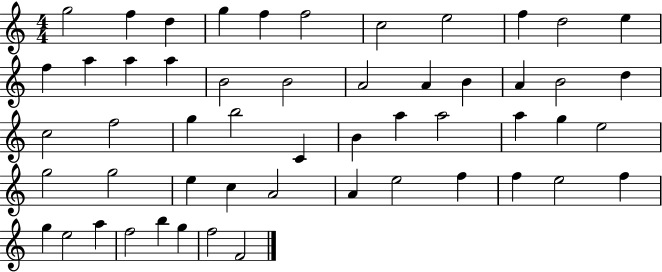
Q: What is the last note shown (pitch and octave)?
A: F4